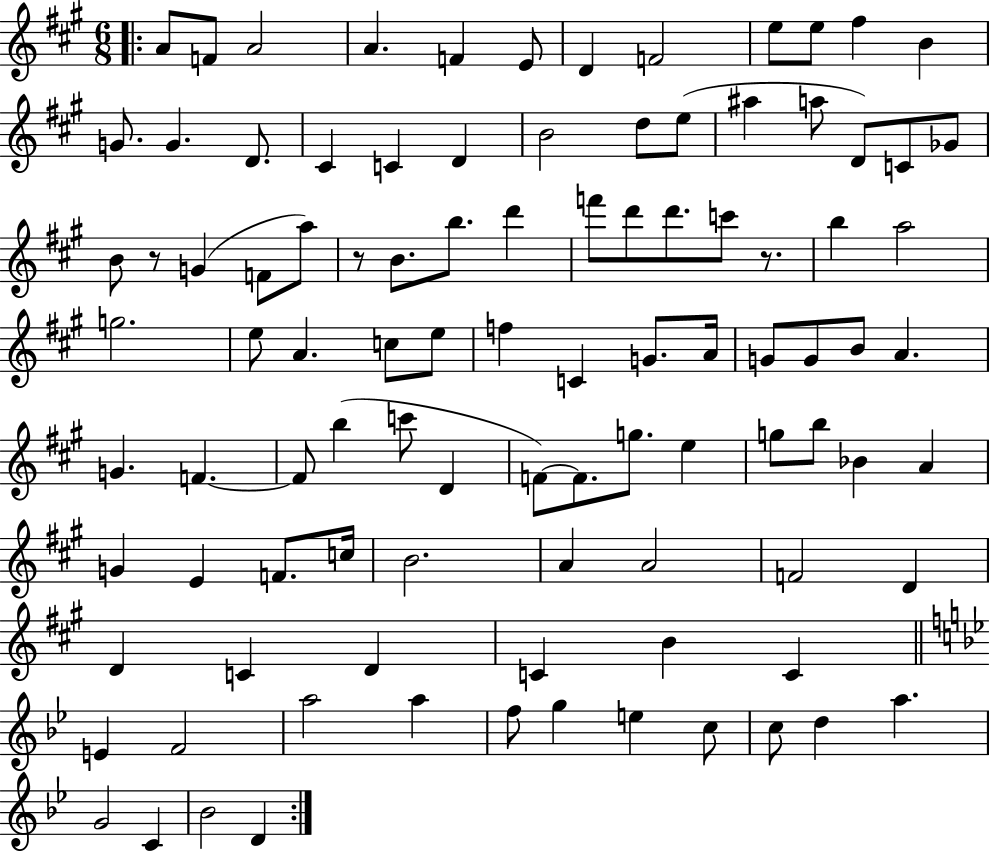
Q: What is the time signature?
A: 6/8